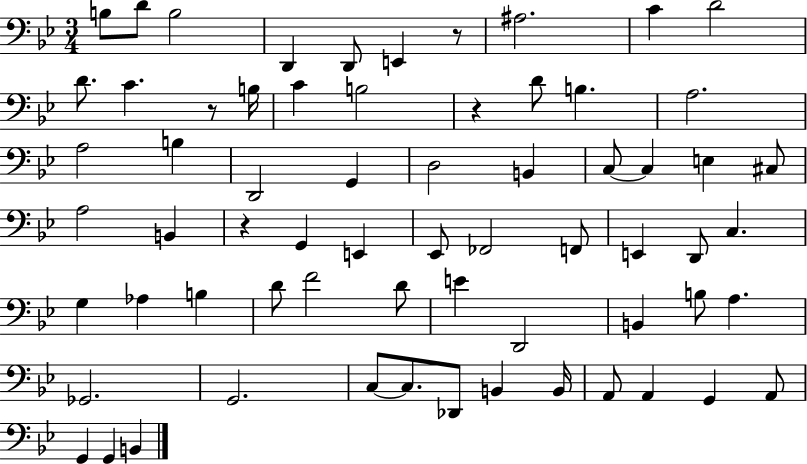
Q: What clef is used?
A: bass